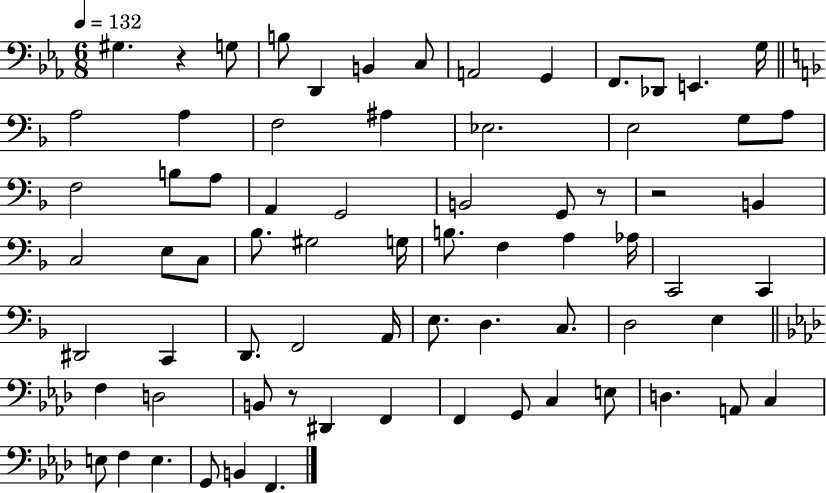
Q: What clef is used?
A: bass